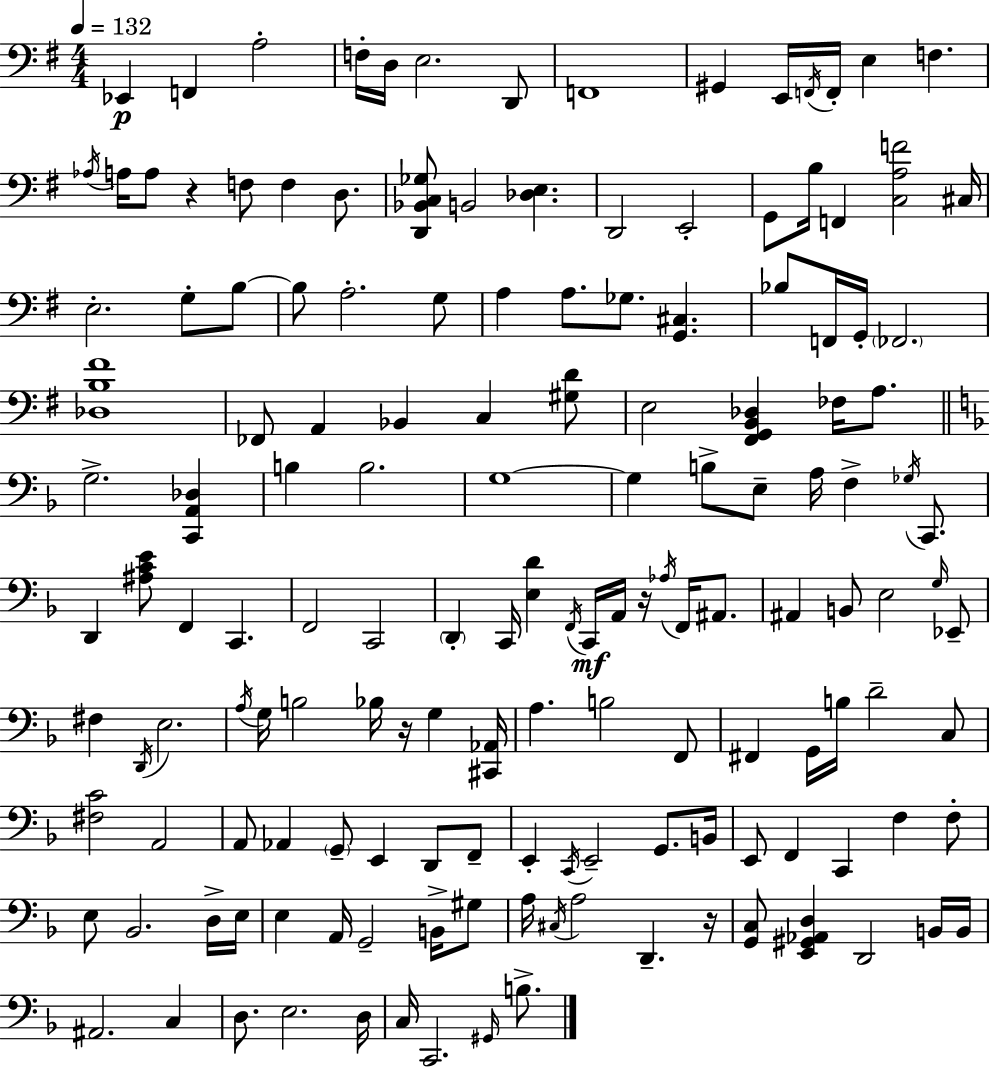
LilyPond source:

{
  \clef bass
  \numericTimeSignature
  \time 4/4
  \key g \major
  \tempo 4 = 132
  ees,4\p f,4 a2-. | f16-. d16 e2. d,8 | f,1 | gis,4 e,16 \acciaccatura { f,16 } f,16-. e4 f4. | \break \acciaccatura { aes16 } a16 a8 r4 f8 f4 d8. | <d, bes, c ges>8 b,2 <des e>4. | d,2 e,2-. | g,8 b16 f,4 <c a f'>2 cis16 | \break e2.-. g8-. b8~ | b8 a2.-. g8 | a4 a8. ges8. <g, cis>4. | bes8 f,16 g,16-. \parenthesize fes,2. | \break <des b fis'>1 | fes,8 a,4 bes,4 c4 <gis d'>8 | e2 <fis, g, b, des>4 fes16 a8. | \bar "||" \break \key f \major g2.-> <c, a, des>4 | b4 b2. | g1~ | g4 b8-> e8-- a16 f4-> \acciaccatura { ges16 } c,8. | \break d,4 <ais c' e'>8 f,4 c,4. | f,2 c,2 | \parenthesize d,4-. c,16 <e d'>4 \acciaccatura { f,16 }\mf c,16 a,16 r16 \acciaccatura { aes16 } f,16 ais,8. | ais,4 b,8 e2 \grace { g16 } ees,8-- | \break fis4 \acciaccatura { d,16 } e2. | \acciaccatura { a16 } g16 b2 bes16 r16 g4 <cis, aes,>16 | a4. b2 f,8 | fis,4 g,16 b16 d'2-- c8 | \break <fis c'>2 a,2 | a,8 aes,4 \parenthesize g,8-- e,4 d,8 f,8-- | e,4-. \acciaccatura { c,16 } e,2-- g,8. b,16 | e,8 f,4 c,4 f4 f8-. | \break e8 bes,2. d16-> e16 | e4 a,16 g,2-- b,16-> gis8 | a16 \acciaccatura { cis16 } a2 d,4.-- r16 | <g, c>8 <e, gis, aes, d>4 d,2 b,16 b,16 | \break ais,2. c4 | d8. e2. d16 | c16 c,2. \grace { gis,16 } b8.-> | \bar "|."
}